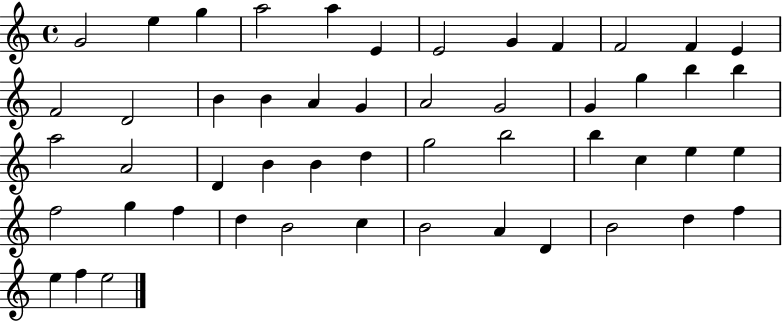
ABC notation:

X:1
T:
M:C
L:1/8
K:C
G4 e2 g2 | a4 a2 E2 | E4 G2 F2 | F4 F2 E2 |
F4 D4 | B2 B2 A2 G2 | A4 G4 | G2 g2 b2 b2 |
a4 A4 | D2 B2 B2 d2 | g4 b4 | b2 c2 e2 e2 |
f4 g2 f2 | d2 B4 c2 | B4 A2 D2 | B4 d2 f2 |
e2 f2 e4 |]